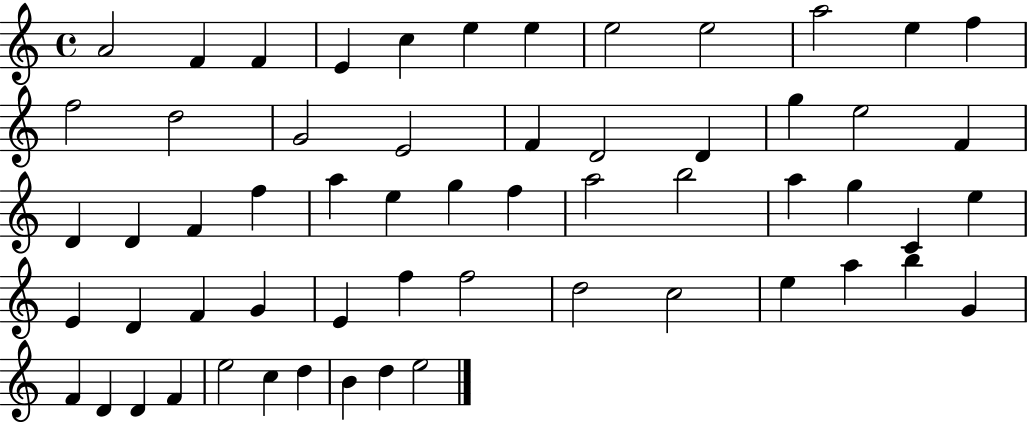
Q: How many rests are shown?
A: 0